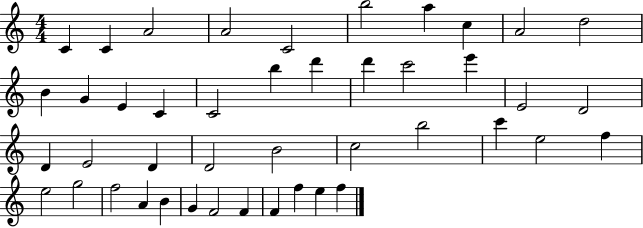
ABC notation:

X:1
T:
M:4/4
L:1/8
K:C
C2 C2 A4 | A4 C4 | b4 a2 c2 | A4 d4 |
B2 G2 E2 C2 | C4 b2 d'2 | d'2 c'4 e'2 | E4 D4 |
D2 E4 D2 | D4 B4 | c4 b4 | c'2 e4 f2 |
e4 g4 | f4 A2 B2 | G2 F4 F2 | F2 f2 e2 f2 |]